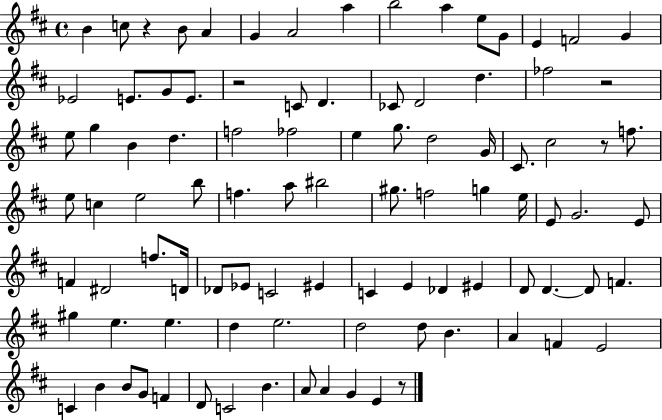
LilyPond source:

{
  \clef treble
  \time 4/4
  \defaultTimeSignature
  \key d \major
  b'4 c''8 r4 b'8 a'4 | g'4 a'2 a''4 | b''2 a''4 e''8 g'8 | e'4 f'2 g'4 | \break ees'2 e'8. g'8 e'8. | r2 c'8 d'4. | ces'8 d'2 d''4. | fes''2 r2 | \break e''8 g''4 b'4 d''4. | f''2 fes''2 | e''4 g''8. d''2 g'16 | cis'8. cis''2 r8 f''8. | \break e''8 c''4 e''2 b''8 | f''4. a''8 bis''2 | gis''8. f''2 g''4 e''16 | e'8 g'2. e'8 | \break f'4 dis'2 f''8. d'16 | des'8 ees'8 c'2 eis'4 | c'4 e'4 des'4 eis'4 | d'8 d'4.~ d'8 f'4. | \break gis''4 e''4. e''4. | d''4 e''2. | d''2 d''8 b'4. | a'4 f'4 e'2 | \break c'4 b'4 b'8 g'8 f'4 | d'8 c'2 b'4. | a'8 a'4 g'4 e'4 r8 | \bar "|."
}